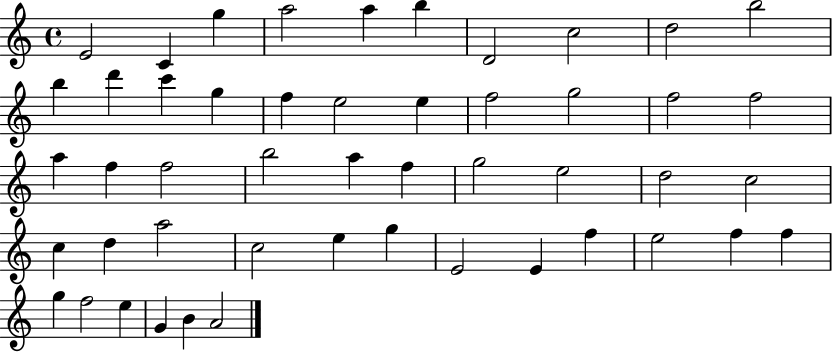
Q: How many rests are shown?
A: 0